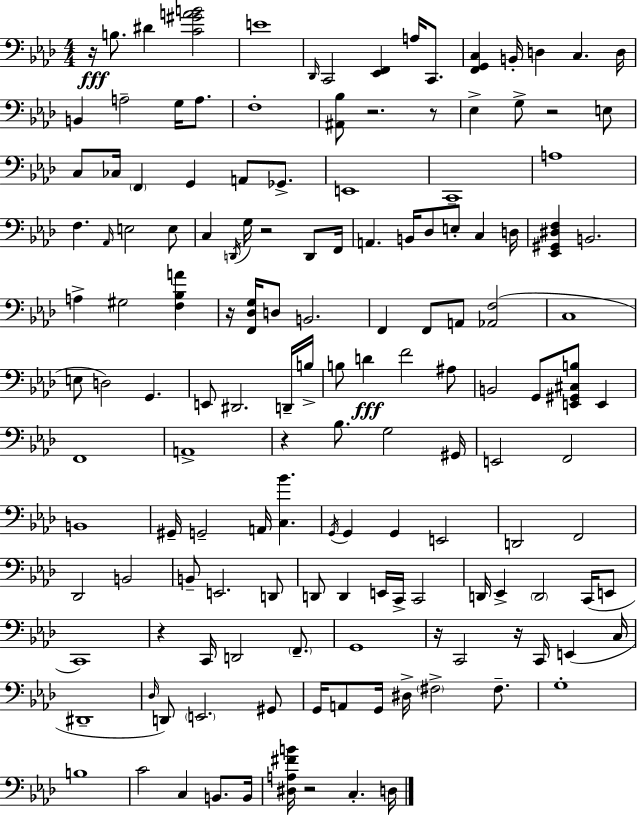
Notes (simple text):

R/s B3/e. D#4/q [C4,G#4,A4,B4]/h E4/w {Db2/s} C2/h [Eb2,F2]/q A3/s C2/e. [F2,G2,C3]/q B2/s D3/q C3/q. D3/s B2/q A3/h G3/s A3/e. F3/w [A#2,Bb3]/e R/h. R/e Eb3/q G3/e R/h E3/e C3/e Cb3/s F2/q G2/q A2/e Gb2/e. E2/w C2/w A3/w F3/q. {Ab2/s} E3/h E3/e C3/q {D2/s} G3/s R/h D2/e F2/s A2/q. B2/s Db3/e E3/e C3/q D3/s [Eb2,G#2,D#3,F3]/q B2/h. A3/q G#3/h [F3,Bb3,A4]/q R/s [F2,Db3,G3]/s D3/e B2/h. F2/q F2/e A2/e [Ab2,F3]/h C3/w E3/e D3/h G2/q. E2/e D#2/h. D2/s B3/s B3/e D4/q F4/h A#3/e B2/h G2/e [E2,G#2,C#3,B3]/e E2/q F2/w A2/w R/q Bb3/e. G3/h G#2/s E2/h F2/h B2/w G#2/s G2/h A2/s [C3,Bb4]/q. {G2/s} G2/q G2/q E2/h D2/h F2/h Db2/h B2/h B2/e E2/h. D2/e D2/e D2/q E2/s C2/s C2/h D2/s Eb2/q D2/h C2/s E2/e C2/w R/q C2/s D2/h F2/e. G2/w R/s C2/h R/s C2/s E2/q C3/s D#2/w {Db3/s} D2/e E2/h. G#2/e G2/s A2/e G2/s D#3/s F#3/h F#3/e. G3/w B3/w C4/h C3/q B2/e. B2/s [D#3,A3,F#4,B4]/s R/h C3/q. D3/s